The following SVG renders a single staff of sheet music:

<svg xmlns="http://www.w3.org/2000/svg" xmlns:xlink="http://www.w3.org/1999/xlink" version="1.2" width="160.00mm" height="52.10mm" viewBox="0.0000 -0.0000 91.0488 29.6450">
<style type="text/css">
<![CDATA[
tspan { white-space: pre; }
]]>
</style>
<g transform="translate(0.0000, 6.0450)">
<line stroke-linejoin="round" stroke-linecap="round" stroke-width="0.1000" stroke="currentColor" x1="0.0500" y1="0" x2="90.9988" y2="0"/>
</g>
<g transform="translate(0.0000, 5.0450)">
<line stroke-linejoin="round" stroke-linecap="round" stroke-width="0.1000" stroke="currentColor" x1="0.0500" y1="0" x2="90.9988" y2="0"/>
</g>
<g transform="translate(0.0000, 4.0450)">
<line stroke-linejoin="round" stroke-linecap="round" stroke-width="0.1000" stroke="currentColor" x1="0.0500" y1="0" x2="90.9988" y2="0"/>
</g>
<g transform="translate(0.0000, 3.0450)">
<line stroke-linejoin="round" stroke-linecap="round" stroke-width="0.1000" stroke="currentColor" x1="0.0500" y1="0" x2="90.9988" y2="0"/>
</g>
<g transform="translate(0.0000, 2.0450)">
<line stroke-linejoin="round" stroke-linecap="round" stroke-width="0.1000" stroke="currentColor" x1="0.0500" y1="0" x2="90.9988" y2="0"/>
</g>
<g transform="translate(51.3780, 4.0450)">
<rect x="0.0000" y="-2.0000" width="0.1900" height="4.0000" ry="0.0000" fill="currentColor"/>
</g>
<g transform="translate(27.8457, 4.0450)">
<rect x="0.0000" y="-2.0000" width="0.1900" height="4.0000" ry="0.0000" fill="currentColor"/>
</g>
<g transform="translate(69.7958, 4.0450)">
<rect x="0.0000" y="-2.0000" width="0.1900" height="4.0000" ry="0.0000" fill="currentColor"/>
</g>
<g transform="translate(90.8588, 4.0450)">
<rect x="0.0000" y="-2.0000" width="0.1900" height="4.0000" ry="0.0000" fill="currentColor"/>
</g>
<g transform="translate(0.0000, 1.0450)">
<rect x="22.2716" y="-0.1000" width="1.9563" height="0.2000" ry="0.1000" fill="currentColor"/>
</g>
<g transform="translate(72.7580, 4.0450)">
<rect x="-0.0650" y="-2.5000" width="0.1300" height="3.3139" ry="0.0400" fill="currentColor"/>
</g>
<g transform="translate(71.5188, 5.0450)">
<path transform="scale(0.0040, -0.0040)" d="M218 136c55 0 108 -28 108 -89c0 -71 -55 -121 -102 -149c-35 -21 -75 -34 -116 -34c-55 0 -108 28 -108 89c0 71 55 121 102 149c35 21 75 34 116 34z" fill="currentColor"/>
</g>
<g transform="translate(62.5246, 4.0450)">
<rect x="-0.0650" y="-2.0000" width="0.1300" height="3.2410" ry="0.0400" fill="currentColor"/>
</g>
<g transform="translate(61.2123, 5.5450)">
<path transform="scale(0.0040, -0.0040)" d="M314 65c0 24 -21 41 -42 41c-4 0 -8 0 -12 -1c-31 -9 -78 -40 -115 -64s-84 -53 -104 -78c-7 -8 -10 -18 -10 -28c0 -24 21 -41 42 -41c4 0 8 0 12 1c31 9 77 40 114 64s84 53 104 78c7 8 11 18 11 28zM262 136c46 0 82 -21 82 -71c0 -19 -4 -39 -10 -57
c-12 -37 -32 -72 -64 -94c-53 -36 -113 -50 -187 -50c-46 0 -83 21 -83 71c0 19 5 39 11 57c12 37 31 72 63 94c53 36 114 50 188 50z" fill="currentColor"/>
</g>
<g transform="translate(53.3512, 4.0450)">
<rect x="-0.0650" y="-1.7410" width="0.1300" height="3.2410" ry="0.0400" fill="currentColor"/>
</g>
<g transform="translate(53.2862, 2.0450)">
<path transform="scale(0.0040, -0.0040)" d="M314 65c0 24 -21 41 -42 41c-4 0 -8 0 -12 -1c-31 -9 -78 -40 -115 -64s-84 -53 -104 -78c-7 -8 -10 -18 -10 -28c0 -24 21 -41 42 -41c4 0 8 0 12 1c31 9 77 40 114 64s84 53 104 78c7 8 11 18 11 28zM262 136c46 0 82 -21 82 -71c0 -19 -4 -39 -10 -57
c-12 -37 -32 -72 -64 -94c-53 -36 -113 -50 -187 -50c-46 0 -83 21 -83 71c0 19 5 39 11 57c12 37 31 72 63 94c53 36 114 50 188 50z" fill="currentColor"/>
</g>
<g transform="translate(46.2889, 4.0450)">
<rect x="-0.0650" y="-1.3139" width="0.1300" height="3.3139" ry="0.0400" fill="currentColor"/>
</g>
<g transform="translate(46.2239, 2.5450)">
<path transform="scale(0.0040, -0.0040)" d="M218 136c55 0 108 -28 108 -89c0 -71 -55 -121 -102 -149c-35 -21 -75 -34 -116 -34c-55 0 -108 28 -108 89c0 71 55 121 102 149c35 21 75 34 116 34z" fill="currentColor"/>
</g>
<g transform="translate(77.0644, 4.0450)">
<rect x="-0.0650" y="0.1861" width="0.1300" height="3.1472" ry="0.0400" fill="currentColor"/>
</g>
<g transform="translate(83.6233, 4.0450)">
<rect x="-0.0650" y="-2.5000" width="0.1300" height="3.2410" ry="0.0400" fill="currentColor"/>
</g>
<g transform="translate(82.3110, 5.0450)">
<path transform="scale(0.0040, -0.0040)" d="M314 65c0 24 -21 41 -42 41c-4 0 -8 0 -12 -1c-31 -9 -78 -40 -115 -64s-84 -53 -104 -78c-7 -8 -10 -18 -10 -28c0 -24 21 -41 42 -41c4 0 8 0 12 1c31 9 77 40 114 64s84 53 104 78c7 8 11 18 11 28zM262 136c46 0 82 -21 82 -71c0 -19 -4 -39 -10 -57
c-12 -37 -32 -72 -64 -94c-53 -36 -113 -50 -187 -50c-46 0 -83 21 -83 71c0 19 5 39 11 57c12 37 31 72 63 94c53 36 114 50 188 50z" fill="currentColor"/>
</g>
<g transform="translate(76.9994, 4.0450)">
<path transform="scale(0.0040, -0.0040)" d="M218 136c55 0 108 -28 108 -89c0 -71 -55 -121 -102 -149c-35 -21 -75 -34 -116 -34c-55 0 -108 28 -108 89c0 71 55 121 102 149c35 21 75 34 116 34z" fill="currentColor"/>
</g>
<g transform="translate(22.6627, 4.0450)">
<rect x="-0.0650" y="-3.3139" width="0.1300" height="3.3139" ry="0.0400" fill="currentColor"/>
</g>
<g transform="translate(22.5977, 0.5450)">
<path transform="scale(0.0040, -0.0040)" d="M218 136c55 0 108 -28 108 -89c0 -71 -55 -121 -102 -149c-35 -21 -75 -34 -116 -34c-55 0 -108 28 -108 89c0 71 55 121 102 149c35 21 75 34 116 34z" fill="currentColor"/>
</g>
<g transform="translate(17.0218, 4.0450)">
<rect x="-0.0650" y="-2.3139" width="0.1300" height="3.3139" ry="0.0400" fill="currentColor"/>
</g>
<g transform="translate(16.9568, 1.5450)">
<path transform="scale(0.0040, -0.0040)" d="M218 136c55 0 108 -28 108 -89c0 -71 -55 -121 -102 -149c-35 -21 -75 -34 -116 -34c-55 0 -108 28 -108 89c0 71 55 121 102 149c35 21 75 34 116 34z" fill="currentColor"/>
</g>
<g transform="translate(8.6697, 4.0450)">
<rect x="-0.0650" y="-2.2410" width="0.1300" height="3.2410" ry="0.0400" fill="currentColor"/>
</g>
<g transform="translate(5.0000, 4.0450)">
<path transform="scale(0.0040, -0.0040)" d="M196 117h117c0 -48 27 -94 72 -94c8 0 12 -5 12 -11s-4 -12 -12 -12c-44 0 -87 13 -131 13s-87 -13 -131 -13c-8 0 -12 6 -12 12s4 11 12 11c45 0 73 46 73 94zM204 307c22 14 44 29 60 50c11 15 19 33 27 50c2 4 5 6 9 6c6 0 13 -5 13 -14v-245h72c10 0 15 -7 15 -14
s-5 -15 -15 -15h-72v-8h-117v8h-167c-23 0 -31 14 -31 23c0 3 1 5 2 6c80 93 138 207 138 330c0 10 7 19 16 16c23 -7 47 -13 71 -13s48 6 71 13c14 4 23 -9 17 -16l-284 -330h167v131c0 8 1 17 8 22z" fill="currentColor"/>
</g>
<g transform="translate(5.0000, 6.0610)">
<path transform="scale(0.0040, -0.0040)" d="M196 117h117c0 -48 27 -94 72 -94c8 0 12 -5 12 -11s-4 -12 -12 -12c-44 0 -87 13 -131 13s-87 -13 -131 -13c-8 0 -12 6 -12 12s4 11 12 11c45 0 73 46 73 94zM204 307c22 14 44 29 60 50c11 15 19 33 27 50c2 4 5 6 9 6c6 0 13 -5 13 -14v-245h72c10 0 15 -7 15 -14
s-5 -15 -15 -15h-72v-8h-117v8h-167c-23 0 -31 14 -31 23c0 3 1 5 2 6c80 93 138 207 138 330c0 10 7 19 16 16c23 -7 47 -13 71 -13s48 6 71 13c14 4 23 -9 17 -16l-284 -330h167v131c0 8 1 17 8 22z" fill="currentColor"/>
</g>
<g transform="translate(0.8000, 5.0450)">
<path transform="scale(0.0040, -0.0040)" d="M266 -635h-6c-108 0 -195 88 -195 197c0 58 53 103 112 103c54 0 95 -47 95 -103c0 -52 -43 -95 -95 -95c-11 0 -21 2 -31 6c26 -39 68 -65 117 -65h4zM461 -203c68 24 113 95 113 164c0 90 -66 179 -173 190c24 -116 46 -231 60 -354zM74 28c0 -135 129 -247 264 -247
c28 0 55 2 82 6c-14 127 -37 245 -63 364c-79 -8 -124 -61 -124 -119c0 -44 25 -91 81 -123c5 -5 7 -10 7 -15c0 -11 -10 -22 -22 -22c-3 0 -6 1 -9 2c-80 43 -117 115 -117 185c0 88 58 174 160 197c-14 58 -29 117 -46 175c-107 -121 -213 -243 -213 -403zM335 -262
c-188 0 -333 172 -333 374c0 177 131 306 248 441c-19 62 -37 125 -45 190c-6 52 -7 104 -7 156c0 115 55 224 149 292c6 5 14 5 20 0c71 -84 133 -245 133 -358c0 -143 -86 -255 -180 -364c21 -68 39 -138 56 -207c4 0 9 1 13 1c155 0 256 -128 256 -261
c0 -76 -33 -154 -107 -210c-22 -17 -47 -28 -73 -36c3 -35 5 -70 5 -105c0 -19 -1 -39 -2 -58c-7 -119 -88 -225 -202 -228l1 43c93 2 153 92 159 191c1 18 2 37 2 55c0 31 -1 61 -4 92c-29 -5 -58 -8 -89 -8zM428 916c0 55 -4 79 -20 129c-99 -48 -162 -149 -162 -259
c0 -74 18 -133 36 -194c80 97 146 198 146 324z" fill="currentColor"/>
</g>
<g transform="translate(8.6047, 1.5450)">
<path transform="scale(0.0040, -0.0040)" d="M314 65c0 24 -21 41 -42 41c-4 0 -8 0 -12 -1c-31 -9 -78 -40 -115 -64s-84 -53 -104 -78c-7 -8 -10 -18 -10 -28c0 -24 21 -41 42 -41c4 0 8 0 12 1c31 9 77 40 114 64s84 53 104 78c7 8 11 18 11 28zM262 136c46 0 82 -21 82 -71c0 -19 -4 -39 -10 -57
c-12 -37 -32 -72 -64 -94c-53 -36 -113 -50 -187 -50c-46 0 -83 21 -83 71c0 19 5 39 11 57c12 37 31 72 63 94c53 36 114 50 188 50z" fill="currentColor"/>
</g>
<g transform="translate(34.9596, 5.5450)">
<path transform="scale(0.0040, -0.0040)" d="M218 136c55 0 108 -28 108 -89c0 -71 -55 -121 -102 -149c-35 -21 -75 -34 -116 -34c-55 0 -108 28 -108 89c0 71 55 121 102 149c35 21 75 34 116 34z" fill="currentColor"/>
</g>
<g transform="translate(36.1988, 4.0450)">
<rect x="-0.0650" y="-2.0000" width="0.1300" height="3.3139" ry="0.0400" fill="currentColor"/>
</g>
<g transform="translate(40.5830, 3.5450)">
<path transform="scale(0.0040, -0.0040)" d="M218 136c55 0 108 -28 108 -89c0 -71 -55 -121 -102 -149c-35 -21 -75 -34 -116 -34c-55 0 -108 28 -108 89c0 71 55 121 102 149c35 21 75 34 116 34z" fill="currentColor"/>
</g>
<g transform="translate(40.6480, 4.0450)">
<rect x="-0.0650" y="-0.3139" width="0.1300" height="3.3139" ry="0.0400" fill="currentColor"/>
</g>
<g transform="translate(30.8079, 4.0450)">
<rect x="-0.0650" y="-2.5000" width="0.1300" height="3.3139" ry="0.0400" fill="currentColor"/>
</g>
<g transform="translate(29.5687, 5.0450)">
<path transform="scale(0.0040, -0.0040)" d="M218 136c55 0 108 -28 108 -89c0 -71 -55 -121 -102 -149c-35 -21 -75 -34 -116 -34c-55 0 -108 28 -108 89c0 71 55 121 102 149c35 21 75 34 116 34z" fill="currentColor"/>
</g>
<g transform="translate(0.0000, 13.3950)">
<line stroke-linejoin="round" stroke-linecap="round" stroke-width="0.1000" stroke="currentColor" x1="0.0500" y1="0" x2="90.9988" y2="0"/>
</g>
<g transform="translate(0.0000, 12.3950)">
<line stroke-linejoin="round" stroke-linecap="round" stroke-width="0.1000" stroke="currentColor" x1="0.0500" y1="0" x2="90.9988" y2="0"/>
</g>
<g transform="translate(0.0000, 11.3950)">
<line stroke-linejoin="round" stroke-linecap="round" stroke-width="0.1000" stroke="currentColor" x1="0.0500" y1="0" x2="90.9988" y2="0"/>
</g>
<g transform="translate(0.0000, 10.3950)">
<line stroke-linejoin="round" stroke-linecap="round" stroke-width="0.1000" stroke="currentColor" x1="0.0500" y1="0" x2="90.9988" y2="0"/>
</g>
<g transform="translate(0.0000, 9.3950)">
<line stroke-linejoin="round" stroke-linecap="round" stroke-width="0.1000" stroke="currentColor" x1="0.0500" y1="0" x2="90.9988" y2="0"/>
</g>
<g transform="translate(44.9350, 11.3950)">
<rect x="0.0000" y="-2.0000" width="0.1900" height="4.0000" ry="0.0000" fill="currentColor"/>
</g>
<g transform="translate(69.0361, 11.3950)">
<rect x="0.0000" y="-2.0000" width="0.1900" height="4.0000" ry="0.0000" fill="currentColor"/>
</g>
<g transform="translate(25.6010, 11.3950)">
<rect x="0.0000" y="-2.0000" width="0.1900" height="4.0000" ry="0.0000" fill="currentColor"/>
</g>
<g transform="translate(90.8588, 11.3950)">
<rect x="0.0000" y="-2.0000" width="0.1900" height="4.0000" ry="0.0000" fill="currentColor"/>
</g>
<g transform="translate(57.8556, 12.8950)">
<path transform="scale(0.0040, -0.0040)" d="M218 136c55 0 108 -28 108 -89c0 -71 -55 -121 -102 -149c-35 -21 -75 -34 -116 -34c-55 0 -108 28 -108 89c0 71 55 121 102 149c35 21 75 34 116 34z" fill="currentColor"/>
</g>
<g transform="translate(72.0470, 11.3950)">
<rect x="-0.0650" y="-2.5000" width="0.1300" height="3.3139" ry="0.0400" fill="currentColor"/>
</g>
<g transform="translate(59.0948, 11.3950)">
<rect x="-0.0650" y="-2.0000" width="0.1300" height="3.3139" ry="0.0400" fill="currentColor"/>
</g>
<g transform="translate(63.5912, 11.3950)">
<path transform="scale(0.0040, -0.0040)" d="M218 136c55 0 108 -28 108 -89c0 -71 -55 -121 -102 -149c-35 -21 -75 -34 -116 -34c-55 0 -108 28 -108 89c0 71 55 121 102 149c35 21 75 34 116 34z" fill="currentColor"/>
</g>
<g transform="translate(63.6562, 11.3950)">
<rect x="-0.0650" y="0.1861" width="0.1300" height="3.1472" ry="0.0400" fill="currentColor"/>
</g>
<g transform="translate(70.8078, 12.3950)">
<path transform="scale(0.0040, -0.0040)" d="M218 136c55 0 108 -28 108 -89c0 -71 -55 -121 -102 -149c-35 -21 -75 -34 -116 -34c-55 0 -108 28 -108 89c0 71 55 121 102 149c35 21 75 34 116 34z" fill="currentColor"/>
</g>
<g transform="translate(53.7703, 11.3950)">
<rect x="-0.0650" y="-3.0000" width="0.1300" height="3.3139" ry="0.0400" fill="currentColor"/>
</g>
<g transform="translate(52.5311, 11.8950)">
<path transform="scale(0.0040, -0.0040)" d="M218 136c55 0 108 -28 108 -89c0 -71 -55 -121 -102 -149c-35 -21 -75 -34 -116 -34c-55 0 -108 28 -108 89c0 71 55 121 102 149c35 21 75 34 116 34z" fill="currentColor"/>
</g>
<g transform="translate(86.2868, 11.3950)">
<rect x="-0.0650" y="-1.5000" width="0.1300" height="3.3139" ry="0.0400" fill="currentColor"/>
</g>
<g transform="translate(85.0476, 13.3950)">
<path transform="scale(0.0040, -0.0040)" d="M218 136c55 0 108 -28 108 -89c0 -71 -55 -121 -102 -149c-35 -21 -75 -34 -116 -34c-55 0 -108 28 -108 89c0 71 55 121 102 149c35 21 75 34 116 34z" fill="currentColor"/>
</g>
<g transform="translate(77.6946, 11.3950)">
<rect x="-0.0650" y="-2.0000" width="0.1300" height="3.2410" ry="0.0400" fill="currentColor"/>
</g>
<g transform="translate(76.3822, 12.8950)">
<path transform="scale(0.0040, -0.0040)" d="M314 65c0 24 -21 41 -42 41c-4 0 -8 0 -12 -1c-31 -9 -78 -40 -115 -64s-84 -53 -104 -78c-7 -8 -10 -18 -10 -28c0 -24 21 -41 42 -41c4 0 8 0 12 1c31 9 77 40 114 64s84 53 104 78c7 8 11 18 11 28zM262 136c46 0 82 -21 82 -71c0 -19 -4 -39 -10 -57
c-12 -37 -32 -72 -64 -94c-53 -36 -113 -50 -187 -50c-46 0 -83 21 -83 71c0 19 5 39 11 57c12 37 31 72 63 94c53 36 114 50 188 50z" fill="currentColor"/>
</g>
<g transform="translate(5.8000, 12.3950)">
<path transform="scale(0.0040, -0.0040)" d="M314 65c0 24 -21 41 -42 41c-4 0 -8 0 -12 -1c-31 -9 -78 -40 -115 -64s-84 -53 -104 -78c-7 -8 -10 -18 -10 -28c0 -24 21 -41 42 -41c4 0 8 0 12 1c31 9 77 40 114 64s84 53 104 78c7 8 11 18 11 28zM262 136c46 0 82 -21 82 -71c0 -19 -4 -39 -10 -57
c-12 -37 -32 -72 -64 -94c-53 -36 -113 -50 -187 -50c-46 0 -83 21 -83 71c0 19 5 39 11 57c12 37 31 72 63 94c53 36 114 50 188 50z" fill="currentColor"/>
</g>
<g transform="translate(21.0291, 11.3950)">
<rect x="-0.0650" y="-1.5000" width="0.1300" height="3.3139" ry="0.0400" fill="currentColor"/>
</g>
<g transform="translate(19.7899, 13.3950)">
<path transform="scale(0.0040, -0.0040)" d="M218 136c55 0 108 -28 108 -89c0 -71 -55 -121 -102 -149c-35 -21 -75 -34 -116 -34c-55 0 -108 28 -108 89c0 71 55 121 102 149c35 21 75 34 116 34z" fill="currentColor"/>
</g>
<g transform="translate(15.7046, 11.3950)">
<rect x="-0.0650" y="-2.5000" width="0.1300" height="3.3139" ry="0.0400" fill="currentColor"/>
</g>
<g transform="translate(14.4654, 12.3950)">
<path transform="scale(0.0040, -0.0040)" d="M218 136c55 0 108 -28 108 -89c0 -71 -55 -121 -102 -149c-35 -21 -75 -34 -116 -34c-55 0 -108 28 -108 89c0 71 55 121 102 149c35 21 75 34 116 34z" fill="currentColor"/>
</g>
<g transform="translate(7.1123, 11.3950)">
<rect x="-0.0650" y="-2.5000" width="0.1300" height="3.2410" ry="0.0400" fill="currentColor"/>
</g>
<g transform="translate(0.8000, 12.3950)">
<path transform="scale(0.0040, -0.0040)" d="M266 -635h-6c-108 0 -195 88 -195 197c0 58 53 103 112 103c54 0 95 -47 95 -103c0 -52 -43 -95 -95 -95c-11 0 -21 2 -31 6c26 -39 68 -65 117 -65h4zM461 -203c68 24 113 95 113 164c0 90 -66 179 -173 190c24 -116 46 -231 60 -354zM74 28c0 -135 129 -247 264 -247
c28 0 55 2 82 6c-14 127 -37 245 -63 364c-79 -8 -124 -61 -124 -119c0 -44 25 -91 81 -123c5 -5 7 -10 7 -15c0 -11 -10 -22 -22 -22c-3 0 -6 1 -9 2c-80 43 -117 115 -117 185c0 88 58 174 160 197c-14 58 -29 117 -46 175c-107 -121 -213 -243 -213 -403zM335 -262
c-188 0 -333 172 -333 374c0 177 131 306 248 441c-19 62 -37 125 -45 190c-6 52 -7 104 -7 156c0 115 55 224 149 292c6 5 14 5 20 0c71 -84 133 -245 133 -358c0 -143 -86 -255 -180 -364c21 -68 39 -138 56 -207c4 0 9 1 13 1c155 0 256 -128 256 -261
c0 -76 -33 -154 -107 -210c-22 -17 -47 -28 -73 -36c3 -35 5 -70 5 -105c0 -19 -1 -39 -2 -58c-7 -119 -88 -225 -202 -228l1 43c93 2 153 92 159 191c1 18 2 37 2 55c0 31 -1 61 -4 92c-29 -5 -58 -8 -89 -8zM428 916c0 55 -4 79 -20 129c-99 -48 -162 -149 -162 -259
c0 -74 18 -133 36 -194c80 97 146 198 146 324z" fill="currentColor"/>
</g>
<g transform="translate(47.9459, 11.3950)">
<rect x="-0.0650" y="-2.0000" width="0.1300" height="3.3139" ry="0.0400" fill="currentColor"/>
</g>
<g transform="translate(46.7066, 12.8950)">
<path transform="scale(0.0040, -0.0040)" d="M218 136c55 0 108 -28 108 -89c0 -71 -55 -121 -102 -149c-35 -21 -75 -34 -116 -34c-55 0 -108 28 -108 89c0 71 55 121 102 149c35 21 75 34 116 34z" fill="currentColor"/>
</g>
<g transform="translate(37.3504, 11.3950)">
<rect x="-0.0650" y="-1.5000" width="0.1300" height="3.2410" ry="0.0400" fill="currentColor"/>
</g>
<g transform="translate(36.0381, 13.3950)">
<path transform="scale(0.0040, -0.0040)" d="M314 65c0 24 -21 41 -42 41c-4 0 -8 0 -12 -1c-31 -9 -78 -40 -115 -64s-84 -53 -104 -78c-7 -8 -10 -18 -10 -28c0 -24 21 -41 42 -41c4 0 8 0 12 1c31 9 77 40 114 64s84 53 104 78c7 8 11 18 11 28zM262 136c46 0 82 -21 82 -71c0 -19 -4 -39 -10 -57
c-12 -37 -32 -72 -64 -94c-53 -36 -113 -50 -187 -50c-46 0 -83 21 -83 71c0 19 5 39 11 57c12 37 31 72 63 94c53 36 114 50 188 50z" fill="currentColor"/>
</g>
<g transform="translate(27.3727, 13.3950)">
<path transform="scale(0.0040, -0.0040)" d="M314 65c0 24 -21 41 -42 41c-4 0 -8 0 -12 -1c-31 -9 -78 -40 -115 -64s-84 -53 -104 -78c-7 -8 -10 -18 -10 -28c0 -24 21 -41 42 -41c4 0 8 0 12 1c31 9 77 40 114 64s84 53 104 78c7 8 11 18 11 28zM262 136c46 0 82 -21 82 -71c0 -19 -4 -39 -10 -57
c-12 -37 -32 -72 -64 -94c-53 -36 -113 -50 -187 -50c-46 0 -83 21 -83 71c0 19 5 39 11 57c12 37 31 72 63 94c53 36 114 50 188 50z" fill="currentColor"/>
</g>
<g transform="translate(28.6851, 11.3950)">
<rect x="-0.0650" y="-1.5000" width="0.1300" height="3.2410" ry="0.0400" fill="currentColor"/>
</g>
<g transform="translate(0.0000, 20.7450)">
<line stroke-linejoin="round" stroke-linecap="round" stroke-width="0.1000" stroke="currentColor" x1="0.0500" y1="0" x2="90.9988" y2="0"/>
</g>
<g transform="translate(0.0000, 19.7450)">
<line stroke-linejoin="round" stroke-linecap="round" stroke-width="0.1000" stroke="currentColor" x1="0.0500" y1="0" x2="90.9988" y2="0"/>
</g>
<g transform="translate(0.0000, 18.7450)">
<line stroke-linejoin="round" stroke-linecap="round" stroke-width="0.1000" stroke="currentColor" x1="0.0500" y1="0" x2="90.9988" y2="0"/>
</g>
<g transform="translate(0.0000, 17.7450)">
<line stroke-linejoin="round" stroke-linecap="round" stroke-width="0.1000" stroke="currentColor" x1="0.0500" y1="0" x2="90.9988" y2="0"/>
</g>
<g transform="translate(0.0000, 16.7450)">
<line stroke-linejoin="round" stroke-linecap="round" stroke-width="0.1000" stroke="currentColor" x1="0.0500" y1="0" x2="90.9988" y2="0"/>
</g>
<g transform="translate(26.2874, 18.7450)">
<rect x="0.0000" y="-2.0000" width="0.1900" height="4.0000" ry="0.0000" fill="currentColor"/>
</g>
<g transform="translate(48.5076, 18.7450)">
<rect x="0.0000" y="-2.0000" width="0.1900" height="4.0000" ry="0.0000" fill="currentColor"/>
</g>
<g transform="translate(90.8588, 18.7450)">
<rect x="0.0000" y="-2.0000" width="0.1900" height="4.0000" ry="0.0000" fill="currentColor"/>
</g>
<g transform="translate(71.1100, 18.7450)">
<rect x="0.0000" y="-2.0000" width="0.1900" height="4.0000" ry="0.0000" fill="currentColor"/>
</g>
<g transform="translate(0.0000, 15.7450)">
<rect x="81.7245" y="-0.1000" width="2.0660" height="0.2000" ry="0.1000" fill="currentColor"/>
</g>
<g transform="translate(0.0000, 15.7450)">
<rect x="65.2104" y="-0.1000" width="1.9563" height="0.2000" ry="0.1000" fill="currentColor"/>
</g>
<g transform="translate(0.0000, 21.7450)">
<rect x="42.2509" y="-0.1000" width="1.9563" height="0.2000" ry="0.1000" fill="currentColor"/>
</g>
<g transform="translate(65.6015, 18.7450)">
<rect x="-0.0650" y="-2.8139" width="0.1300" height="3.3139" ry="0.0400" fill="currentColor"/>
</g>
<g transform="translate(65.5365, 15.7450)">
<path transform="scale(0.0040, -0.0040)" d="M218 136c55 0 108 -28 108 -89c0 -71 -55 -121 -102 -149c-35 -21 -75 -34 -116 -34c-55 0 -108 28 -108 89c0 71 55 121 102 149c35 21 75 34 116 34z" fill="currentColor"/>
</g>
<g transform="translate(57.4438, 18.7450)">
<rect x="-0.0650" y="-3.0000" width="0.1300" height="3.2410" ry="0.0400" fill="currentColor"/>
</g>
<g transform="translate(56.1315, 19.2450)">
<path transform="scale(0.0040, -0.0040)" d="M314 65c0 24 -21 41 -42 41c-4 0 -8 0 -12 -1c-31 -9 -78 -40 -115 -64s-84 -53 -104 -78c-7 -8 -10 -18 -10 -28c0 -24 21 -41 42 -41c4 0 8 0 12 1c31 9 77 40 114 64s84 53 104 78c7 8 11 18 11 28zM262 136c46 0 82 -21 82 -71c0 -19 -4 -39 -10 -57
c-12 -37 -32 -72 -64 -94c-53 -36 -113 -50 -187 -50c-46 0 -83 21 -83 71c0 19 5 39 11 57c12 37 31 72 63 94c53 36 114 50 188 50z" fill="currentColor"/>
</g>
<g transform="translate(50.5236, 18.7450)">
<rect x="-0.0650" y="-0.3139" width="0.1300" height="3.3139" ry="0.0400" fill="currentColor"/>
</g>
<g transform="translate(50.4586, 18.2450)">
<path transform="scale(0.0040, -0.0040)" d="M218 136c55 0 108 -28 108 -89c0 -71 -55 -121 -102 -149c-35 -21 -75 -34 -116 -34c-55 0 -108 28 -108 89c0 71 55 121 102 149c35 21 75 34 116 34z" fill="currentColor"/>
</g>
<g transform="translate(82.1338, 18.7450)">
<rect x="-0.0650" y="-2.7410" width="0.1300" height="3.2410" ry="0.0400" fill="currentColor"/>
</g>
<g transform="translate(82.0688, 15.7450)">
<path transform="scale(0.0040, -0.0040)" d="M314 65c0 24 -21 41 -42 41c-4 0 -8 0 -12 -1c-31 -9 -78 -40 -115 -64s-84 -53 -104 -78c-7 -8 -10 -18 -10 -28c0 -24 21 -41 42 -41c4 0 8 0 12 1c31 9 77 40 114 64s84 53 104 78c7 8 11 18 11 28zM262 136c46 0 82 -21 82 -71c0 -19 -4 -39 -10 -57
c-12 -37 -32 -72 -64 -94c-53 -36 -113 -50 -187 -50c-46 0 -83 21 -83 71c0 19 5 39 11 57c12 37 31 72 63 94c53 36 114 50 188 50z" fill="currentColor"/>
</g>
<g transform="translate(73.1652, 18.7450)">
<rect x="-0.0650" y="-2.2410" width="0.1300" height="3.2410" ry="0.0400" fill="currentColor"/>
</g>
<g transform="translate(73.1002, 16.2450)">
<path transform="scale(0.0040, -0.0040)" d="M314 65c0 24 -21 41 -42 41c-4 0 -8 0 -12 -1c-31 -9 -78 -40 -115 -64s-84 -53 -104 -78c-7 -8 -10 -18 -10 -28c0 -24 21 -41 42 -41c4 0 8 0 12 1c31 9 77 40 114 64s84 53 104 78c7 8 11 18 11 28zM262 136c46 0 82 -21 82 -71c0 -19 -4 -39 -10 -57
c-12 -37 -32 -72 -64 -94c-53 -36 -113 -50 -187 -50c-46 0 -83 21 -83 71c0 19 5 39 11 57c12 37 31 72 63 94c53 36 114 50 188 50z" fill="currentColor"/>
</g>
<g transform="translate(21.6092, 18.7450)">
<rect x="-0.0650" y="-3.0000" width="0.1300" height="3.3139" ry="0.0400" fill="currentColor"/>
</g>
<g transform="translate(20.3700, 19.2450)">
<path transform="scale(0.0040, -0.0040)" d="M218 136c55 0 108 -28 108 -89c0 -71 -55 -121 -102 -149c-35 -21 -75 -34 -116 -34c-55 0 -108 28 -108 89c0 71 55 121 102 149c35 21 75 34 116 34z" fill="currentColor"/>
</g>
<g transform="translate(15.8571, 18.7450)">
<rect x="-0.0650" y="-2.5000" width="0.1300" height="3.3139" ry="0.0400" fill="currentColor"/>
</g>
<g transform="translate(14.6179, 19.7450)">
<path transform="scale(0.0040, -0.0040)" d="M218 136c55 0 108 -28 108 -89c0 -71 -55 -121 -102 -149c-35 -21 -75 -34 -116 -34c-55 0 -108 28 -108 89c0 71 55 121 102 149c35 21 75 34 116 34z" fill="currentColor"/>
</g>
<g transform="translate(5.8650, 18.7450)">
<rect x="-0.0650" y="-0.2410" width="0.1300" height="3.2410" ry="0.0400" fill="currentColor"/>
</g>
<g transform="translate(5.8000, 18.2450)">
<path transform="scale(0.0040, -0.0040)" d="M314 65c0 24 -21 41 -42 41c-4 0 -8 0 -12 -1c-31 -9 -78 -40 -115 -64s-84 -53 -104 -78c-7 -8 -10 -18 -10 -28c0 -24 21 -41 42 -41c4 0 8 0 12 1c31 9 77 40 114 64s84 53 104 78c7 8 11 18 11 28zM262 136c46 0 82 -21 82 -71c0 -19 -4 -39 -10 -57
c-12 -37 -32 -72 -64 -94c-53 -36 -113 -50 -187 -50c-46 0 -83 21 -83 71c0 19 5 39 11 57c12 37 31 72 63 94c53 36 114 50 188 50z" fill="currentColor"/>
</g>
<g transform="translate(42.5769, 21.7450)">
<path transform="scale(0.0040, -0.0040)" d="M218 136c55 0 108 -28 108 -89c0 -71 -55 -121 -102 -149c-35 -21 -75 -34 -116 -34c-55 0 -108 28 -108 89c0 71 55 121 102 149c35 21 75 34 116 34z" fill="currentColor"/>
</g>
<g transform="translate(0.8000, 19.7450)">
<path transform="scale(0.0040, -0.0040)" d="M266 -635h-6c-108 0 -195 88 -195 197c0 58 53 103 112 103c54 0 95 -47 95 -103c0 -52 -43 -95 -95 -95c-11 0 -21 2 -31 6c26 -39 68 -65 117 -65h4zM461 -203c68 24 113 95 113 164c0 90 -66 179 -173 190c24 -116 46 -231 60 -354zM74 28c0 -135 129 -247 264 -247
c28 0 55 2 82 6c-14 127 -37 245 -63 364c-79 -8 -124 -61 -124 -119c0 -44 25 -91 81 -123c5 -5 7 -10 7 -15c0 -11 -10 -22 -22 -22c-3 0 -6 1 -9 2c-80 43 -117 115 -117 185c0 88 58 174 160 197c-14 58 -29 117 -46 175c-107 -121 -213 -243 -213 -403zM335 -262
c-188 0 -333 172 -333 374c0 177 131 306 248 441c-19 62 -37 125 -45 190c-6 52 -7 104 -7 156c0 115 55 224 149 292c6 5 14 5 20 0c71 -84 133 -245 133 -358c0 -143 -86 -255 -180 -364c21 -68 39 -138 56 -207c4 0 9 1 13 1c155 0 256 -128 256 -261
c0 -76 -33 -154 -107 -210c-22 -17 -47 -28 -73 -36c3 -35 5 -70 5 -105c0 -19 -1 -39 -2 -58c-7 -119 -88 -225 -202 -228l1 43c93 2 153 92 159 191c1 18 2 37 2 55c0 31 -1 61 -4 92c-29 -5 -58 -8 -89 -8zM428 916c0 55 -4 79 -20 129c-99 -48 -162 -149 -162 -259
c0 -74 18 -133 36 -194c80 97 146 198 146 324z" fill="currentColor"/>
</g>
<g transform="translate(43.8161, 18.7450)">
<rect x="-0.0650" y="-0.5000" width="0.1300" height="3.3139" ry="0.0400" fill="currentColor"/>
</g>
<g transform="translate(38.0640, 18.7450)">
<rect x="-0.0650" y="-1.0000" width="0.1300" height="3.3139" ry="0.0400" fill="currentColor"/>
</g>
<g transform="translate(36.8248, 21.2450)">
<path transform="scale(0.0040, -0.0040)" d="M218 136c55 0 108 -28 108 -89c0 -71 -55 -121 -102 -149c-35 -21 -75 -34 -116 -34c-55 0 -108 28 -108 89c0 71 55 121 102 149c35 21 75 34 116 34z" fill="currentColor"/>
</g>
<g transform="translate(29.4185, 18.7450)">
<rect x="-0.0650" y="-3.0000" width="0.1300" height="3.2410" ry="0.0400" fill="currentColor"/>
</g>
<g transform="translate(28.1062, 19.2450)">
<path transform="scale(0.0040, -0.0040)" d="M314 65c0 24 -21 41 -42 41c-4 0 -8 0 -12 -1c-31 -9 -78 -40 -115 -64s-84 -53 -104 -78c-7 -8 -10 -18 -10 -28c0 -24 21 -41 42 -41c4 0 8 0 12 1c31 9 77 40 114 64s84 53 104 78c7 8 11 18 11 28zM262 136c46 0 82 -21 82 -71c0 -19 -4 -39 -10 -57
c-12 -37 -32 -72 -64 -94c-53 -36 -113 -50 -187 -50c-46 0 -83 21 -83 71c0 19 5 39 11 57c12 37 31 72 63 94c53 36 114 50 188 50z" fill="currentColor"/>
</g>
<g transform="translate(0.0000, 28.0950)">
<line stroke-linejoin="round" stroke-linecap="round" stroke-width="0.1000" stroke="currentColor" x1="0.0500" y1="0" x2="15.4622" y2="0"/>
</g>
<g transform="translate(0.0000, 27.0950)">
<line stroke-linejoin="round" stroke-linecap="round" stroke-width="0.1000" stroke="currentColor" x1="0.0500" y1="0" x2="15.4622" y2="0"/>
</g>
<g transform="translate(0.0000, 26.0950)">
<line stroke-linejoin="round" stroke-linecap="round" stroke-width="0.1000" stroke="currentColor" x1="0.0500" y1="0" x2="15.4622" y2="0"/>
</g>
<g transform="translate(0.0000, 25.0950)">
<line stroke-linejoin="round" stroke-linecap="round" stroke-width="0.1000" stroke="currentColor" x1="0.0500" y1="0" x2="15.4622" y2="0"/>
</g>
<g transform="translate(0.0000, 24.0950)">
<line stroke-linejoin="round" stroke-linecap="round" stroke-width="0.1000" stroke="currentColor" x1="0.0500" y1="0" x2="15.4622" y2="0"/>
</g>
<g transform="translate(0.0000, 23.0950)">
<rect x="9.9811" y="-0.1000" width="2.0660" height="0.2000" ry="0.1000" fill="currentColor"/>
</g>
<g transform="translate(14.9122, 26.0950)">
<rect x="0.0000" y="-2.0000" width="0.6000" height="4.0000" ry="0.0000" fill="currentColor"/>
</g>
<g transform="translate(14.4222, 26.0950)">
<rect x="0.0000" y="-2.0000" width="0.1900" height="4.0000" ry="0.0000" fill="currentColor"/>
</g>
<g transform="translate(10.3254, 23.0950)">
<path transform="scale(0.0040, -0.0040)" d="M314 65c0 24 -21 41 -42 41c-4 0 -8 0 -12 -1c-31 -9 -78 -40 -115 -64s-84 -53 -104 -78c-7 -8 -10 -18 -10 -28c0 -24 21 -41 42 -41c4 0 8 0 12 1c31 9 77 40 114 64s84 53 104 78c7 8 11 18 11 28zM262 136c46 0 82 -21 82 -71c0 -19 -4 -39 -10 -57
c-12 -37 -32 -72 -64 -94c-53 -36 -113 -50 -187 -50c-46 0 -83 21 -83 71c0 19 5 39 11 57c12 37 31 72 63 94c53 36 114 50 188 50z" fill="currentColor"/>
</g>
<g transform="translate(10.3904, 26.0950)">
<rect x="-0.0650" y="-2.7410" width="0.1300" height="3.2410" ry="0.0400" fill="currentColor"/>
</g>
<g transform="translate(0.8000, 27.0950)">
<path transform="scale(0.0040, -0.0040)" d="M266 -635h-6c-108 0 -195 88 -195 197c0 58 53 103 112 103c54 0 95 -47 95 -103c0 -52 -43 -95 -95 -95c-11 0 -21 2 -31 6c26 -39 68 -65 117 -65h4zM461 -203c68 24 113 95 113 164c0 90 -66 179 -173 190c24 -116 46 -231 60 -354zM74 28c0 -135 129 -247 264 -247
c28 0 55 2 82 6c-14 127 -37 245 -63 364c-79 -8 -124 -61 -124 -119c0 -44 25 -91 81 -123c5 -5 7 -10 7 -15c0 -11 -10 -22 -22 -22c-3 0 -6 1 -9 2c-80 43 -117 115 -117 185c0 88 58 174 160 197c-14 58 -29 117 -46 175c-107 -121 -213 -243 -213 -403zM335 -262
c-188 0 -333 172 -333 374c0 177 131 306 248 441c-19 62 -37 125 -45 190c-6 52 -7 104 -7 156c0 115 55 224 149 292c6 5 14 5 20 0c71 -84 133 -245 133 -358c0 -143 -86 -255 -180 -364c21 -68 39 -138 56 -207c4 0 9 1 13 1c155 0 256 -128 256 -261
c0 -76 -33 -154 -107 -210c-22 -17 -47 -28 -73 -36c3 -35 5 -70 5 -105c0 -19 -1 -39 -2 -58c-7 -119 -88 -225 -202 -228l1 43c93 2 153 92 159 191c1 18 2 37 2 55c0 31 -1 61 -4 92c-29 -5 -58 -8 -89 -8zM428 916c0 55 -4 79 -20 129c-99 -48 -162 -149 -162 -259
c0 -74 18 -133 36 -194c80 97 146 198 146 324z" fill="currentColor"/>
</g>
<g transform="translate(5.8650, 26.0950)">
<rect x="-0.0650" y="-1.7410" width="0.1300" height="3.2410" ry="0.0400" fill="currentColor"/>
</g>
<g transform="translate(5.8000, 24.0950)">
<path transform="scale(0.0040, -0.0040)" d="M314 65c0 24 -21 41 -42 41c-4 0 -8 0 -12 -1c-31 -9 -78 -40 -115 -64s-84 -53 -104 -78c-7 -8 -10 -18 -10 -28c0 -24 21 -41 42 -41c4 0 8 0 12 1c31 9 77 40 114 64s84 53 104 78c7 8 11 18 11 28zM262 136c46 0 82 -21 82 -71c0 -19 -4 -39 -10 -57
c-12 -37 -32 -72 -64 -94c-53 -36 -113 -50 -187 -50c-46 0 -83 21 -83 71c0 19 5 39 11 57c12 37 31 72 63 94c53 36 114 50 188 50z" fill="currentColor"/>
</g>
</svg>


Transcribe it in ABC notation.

X:1
T:
M:4/4
L:1/8
K:C
g4 g2 b2 | G2 F2 c2 e2 | f4 F4 | G2 B2 G4 |
G4 G2 E2 | E4 E4 | F2 A2 F2 B2 | G2 F4 E2 |
c4 G2 A2 | A4 D2 C2 | c2 A4 a2 | g4 a4 |
f4 a4 |]